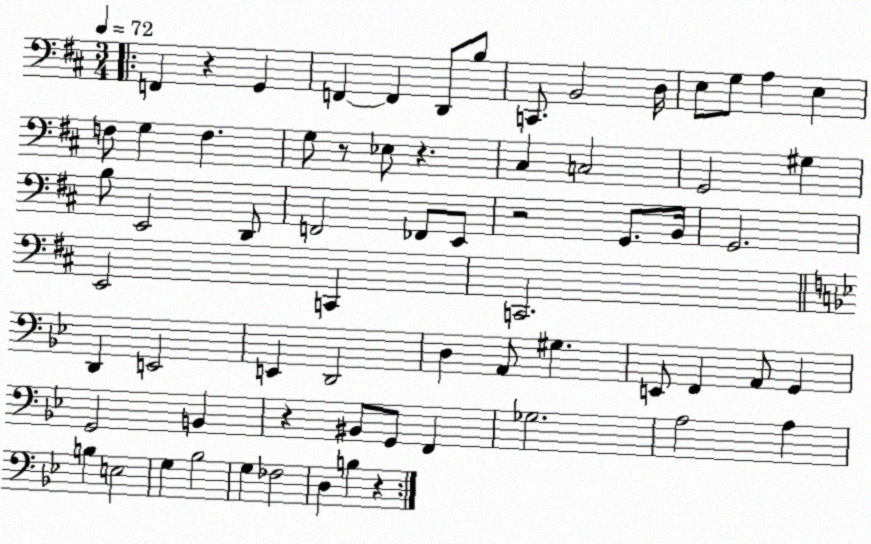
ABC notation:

X:1
T:
M:3/4
L:1/8
Q:1/4=72
K:D clef=bass
|: =F,,2 z2 G,,2 | =F,,2- =F,,2 D,, B, | =C,,3/2 B,,4 D,/2 | E, G, A,2 E,2 |
=F, G,2 =F,3 | G, z _E, z3 | C,2 =C,4 | G,,4 ^G,2 |
B, E,,4 D,, | =F,,4 _F,, E,, | z4 G,,3/2 B,,/2 | G,,6 |
E,,4 =C,,2 | =C,,6 ||
K:Bb clef=bass
D,,2 =E,,4 | =E,,2 D,,4 | D,2 A,, ^G,3 | =E,, F,,2 A,, G,,2 |
G,,4 =B,,2 | z2 ^B,, G,, F,,2 | _G,6 | A,4 A,2 |
=B,2 =E,4 | G,2 B,4 | G,2 _F,4 | D,2 =B,2 z2 :|